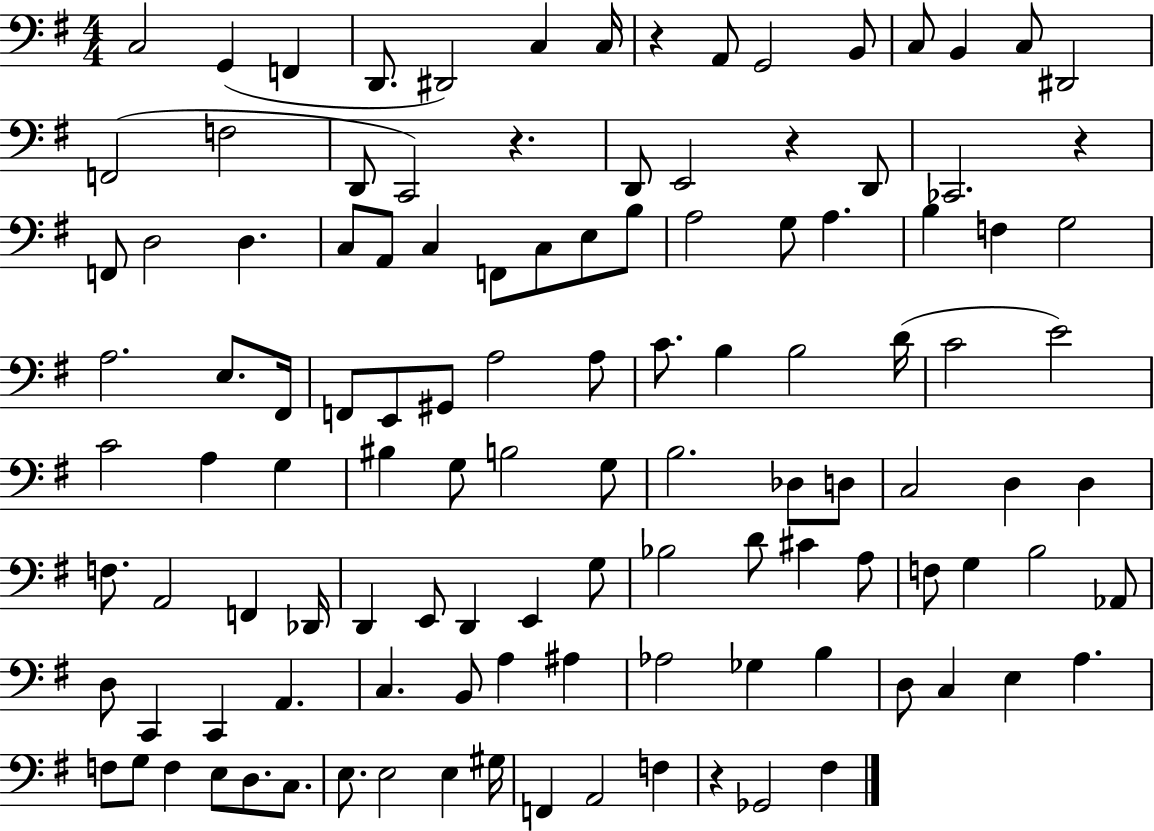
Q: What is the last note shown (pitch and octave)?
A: F#3